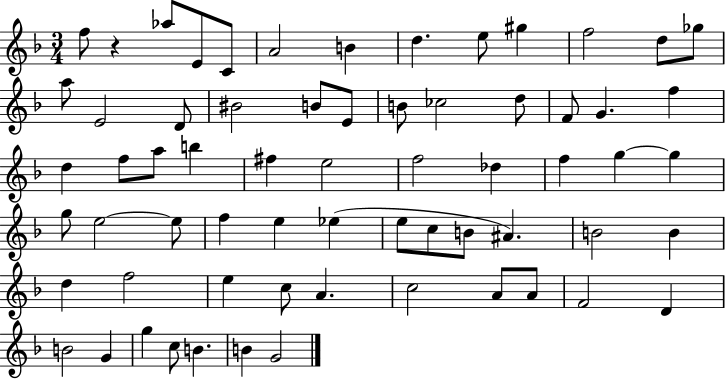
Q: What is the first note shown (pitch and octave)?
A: F5